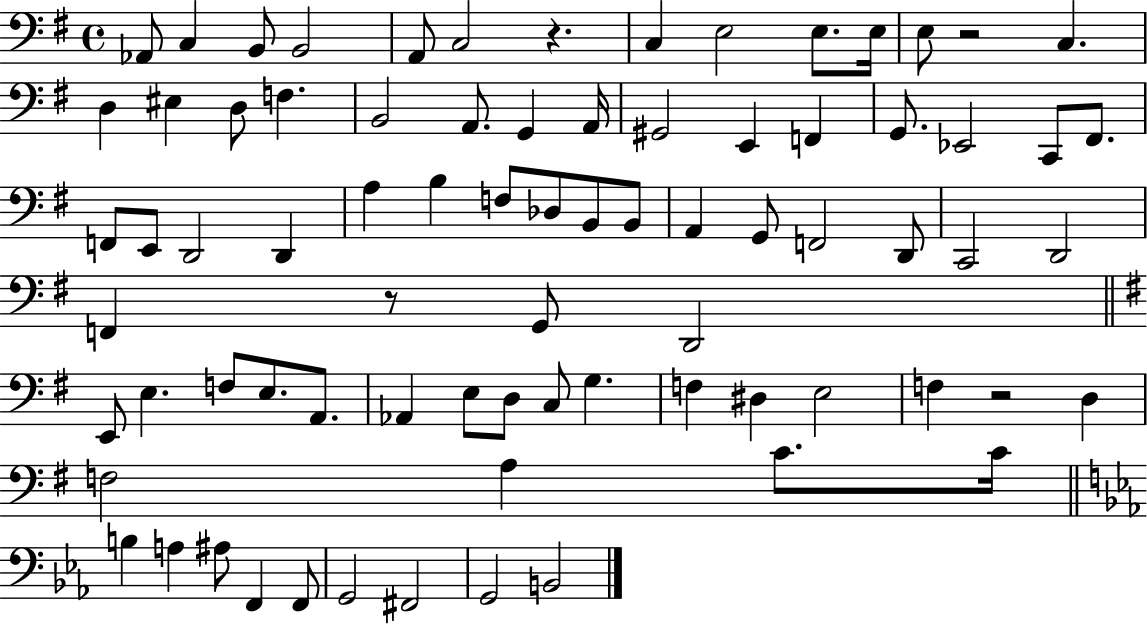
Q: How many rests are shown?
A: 4